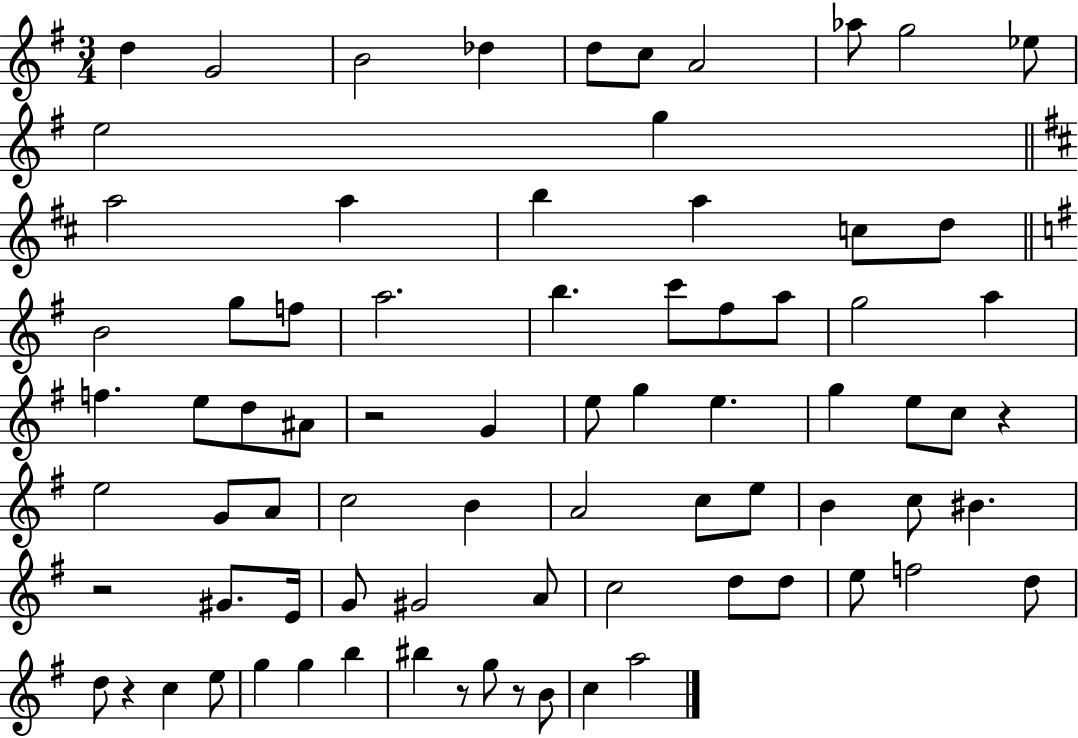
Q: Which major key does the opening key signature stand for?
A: G major